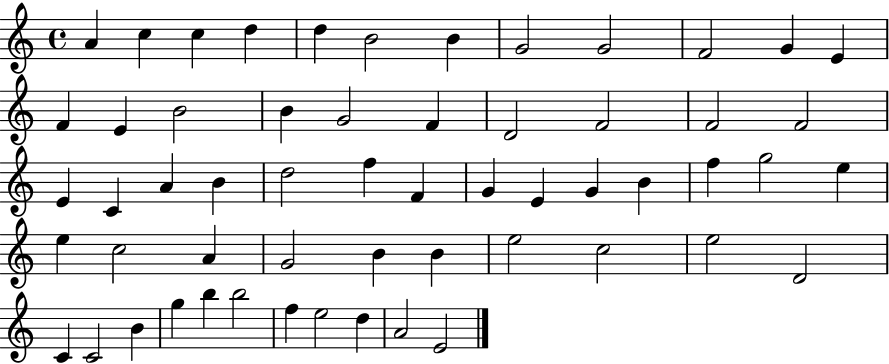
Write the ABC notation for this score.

X:1
T:
M:C
L:1/8
K:C
A2 c2 c2 d2 | d2 B4 B2 | G4 G4 | F4 G2 E2 |
F2 E2 B4 | B2 G4 F2 | D4 F4 | F4 F4 |
E2 C2 A2 B2 | d4 f2 F2 | G2 E2 G2 B2 | f2 g4 e2 |
e2 c4 A2 | G4 B2 B2 | e4 c4 | e4 D4 |
C2 C4 B2 | g2 b2 b4 | f2 e4 d2 | A4 E4 |]